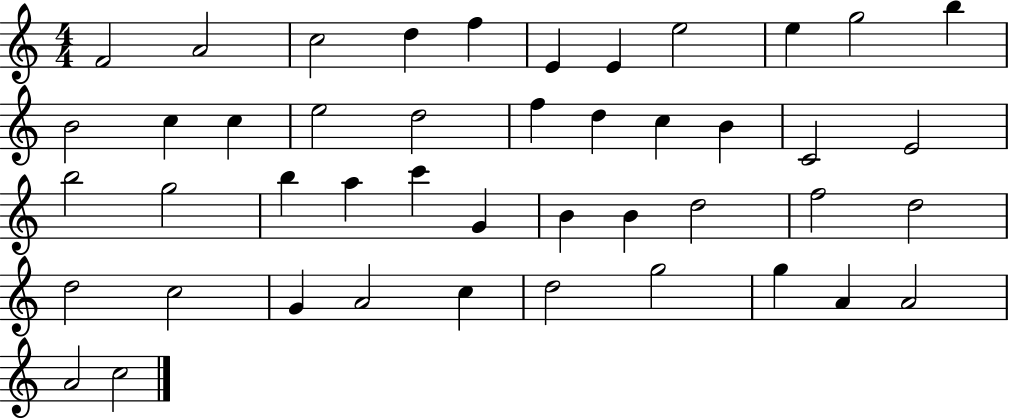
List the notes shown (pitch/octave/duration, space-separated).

F4/h A4/h C5/h D5/q F5/q E4/q E4/q E5/h E5/q G5/h B5/q B4/h C5/q C5/q E5/h D5/h F5/q D5/q C5/q B4/q C4/h E4/h B5/h G5/h B5/q A5/q C6/q G4/q B4/q B4/q D5/h F5/h D5/h D5/h C5/h G4/q A4/h C5/q D5/h G5/h G5/q A4/q A4/h A4/h C5/h